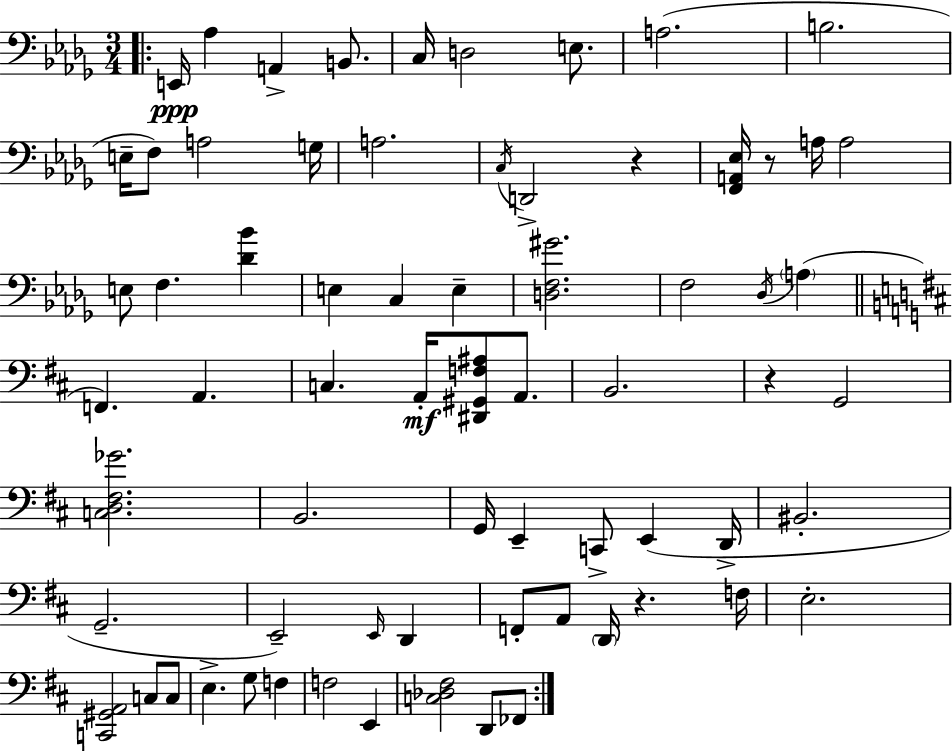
X:1
T:
M:3/4
L:1/8
K:Bbm clef=bass
|: !ppp!=E,,/2 A,2 !accent!=A,,2 =B,,3/2 | C,/2 =D,4 =E,3/2 | (=A,6 | =B,6 |
!tenuto!=E,/2 F,) =A,4 =G,/2 | =A,6 | {/C,/2} !accent!=D,,4 z2 | [F,,=A,,E,]/2 z =A,/2 =A,4 |
=E, F,3 [DB]2 | =E,2 C,2 !tenuto!=E,2 | [=D,F,^G]6 | F,4 {/D,/2} (=A,2 ||
K:D clef=bass
=F,,3) A,,3 | =C,3 !mf!.A,,/2 [^D,,^G,,=F,^A,] =A,,3/2 | B,,6 | z2 G,,4 |
[=C,D,F,_G]6 | B,,6 | G,,/2 !tenuto!E,,2 !accent!=C,, (E,,2 !accent!D,,/2 | .^B,,6 |
!tenuto!G,,6 | !tenuto!E,,4) {E,,/2} D,,2 | .=F,, A,, D,,/2 z3 =F,/2 | .E,6 |
[=C,,^G,,A,,]4 =C, =C, | !accent!E,3 G, =F,2 | =F,4 E,,2 | [=C,_D,F,]4 =D,, _F,, :|